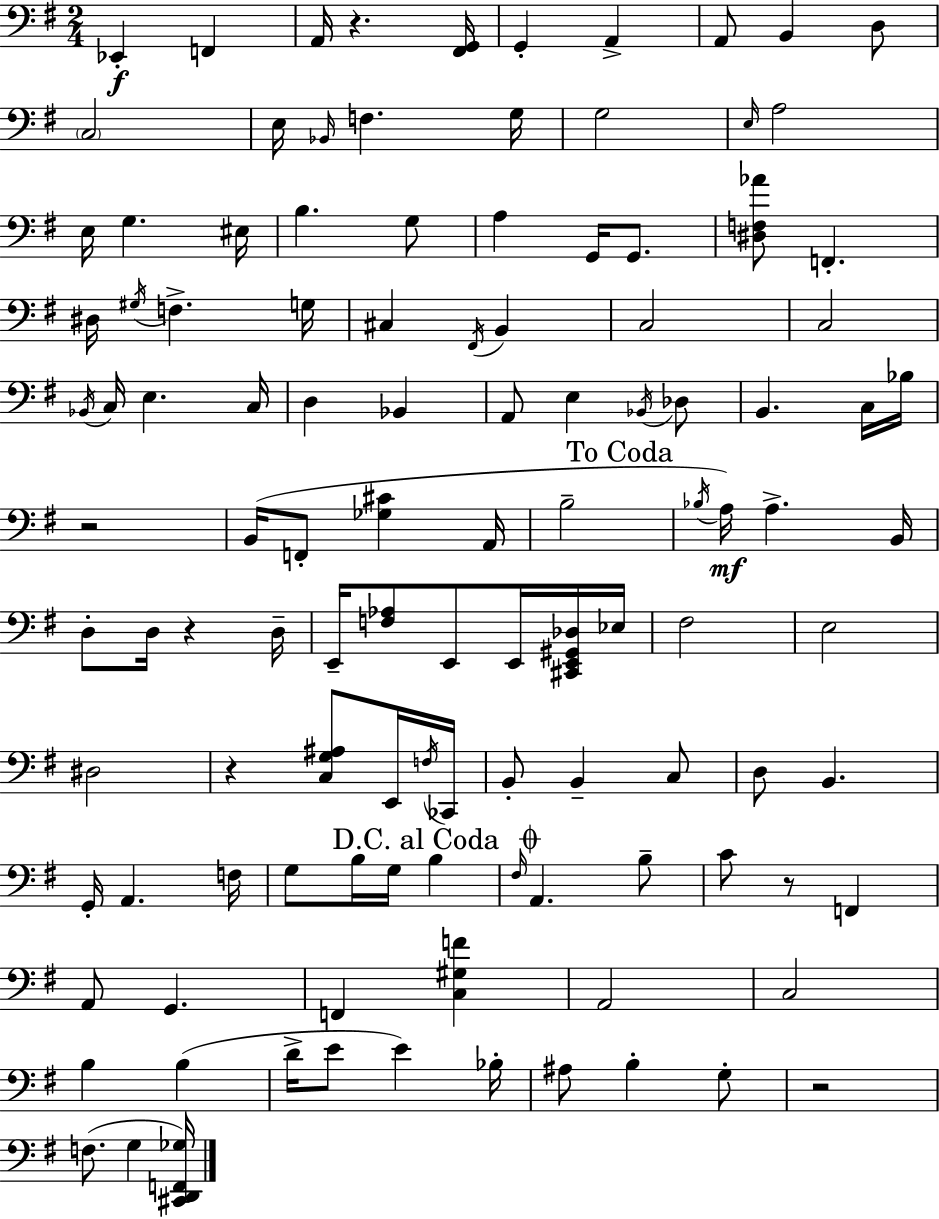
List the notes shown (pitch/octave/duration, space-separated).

Eb2/q F2/q A2/s R/q. [F#2,G2]/s G2/q A2/q A2/e B2/q D3/e C3/h E3/s {Bb2/s} F3/q. G3/s G3/h {E3/s} A3/h E3/s G3/q. E#3/s B3/q. G3/e A3/q G2/s G2/e. [D#3,F3,Ab4]/e F2/q. D#3/s {G#3/s} F3/q. G3/s C#3/q {F#2/s} B2/q C3/h C3/h {Bb2/s} C3/s E3/q. C3/s D3/q Bb2/q A2/e E3/q {Bb2/s} Db3/e B2/q. C3/s Bb3/s R/h B2/s F2/e [Gb3,C#4]/q A2/s B3/h {Bb3/s} A3/s A3/q. B2/s D3/e D3/s R/q D3/s E2/s [F3,Ab3]/e E2/e E2/s [C#2,E2,G#2,Db3]/s Eb3/s F#3/h E3/h D#3/h R/q [C3,G3,A#3]/e E2/s {F3/s} Cb2/s B2/e B2/q C3/e D3/e B2/q. G2/s A2/q. F3/s G3/e B3/s G3/s B3/q {F#3/s} A2/q. B3/e C4/e R/e F2/q A2/e G2/q. F2/q [C3,G#3,F4]/q A2/h C3/h B3/q B3/q D4/s E4/e E4/q Bb3/s A#3/e B3/q G3/e R/h F3/e. G3/q [C#2,D2,F2,Gb3]/s